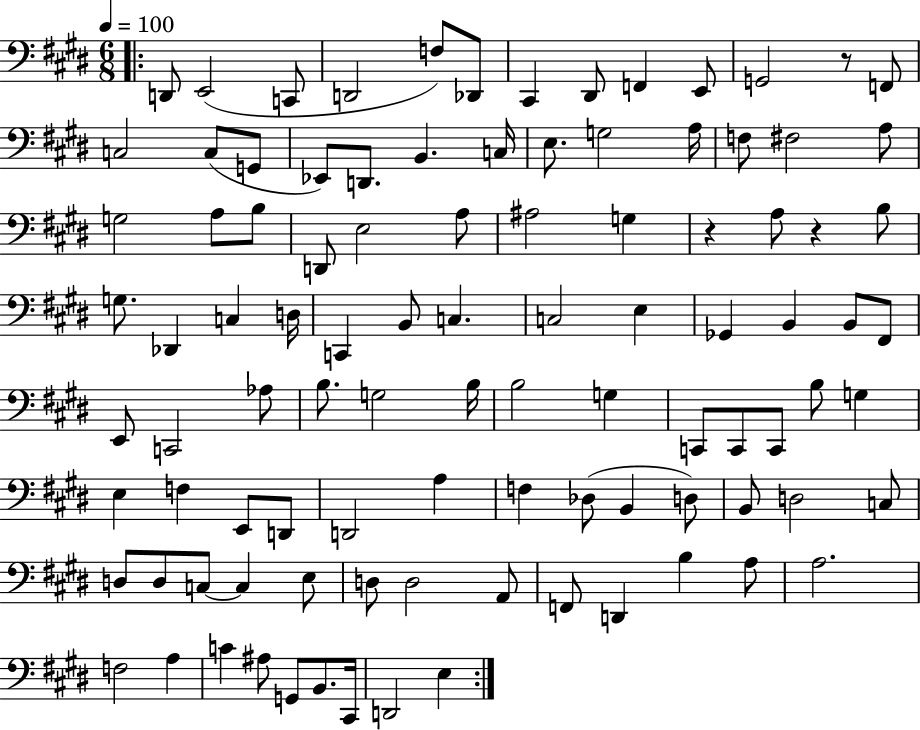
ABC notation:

X:1
T:
M:6/8
L:1/8
Q:1/4=100
K:E clef=bass
|: =D,, (E,,4 =C,, | =D,,4 =F,) _D,, | C,,2 D,, =F,,2 E,, | =G,,4 z =F,, |
=C,4 (=C, =G,, | _E,,) =D,,3/2 B,,3 =C,/2 | E,3/2 =G,4 A,/2 | =F, ^F,4 A, |
=G,4 A, B, | =D,, E,4 A, | ^A,4 =G,2 | z2 A, z2 B, |
=G,3/2 _D,,2 =C,2 =D,/2 | =C,,2 B,, =C,3 | =C,4 E,2 | _G,,2 B,,2 B,, F,, |
E,, =C,,4 _A, | B,3/2 =G,4 B,/2 | B,4 =G,2 | =C,, =C,, =C,, B, =G,2 |
E,2 =F,2 E,, =D,, | =D,,4 A,2 | =F,2 (_D, B,,2 =D,) | B,, =D,4 =C, |
=D, =D, =C,- =C,2 E, | =D, =D,4 A,, | =F,, =D,,2 B,2 A, | A,6 |
=F,4 A,2 | =C2 ^A, =G,, B,,3/2 ^C,,/2 | =D,,4 E,2 :|